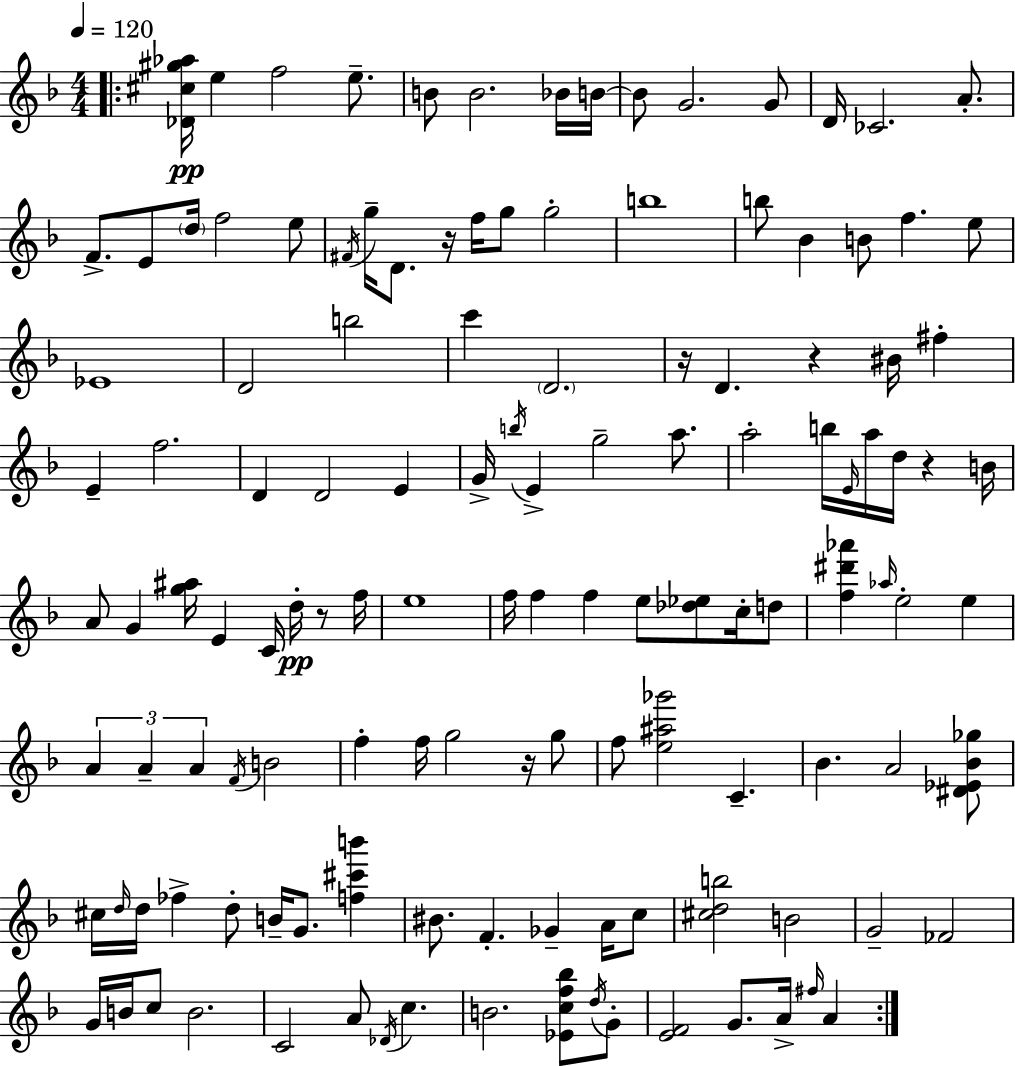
[Db4,C#5,G#5,Ab5]/s E5/q F5/h E5/e. B4/e B4/h. Bb4/s B4/s B4/e G4/h. G4/e D4/s Cb4/h. A4/e. F4/e. E4/e D5/s F5/h E5/e {F#4/s} G5/s D4/e. R/s F5/s G5/e G5/h B5/w B5/e Bb4/q B4/e F5/q. E5/e Eb4/w D4/h B5/h C6/q D4/h. R/s D4/q. R/q B#4/s F#5/q E4/q F5/h. D4/q D4/h E4/q G4/s {B5/s} E4/q G5/h A5/e. A5/h B5/s {E4/s} A5/s D5/s R/q B4/s A4/e G4/q [G5,A#5]/s E4/q C4/s D5/s R/e F5/s E5/w F5/s F5/q F5/q E5/e [Db5,Eb5]/e C5/s D5/e [F5,D#6,Ab6]/q {Ab5/s} E5/h E5/q 3(A4/q A4/q A4/q) {F4/s} B4/h F5/q F5/s G5/h R/s G5/e F5/e [E5,A#5,Gb6]/h C4/q. Bb4/q. A4/h [D#4,Eb4,Bb4,Gb5]/e C#5/s {D5/s} D5/s Fb5/q D5/e B4/s G4/e. [F5,C#6,B6]/q B#4/e. F4/q. Gb4/q A4/s C5/e [C#5,D5,B5]/h B4/h G4/h Fb4/h G4/s B4/s C5/e B4/h. C4/h A4/e {Db4/s} C5/q. B4/h. [Eb4,C5,F5,Bb5]/e {D5/s} G4/e [E4,F4]/h G4/e. A4/s {F#5/s} A4/q